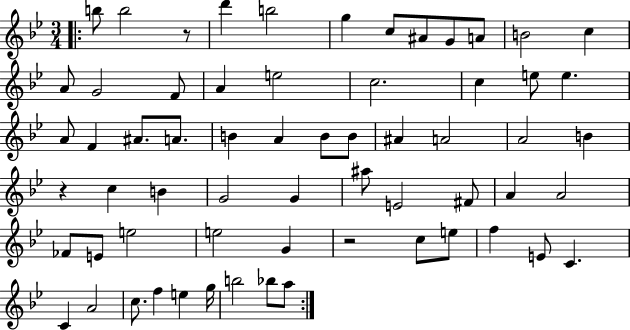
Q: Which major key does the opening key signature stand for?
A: Bb major